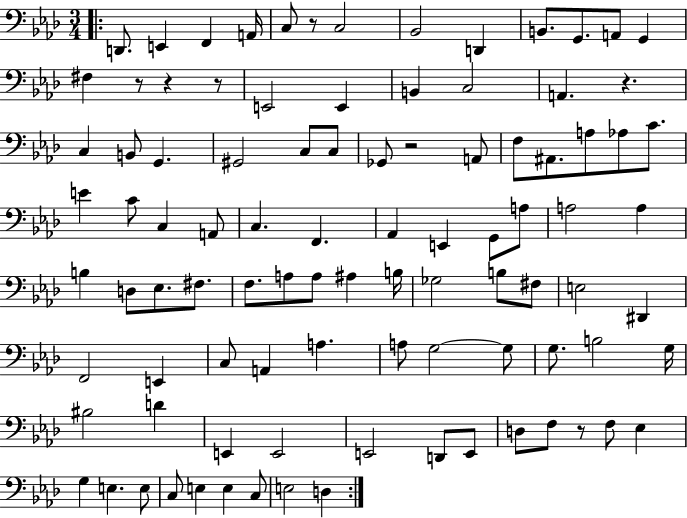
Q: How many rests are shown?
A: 7